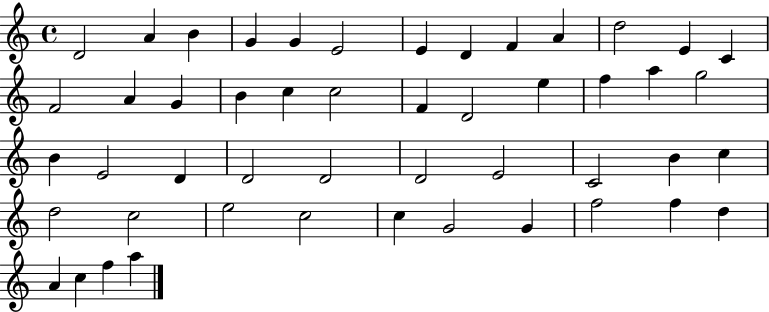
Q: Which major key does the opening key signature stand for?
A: C major